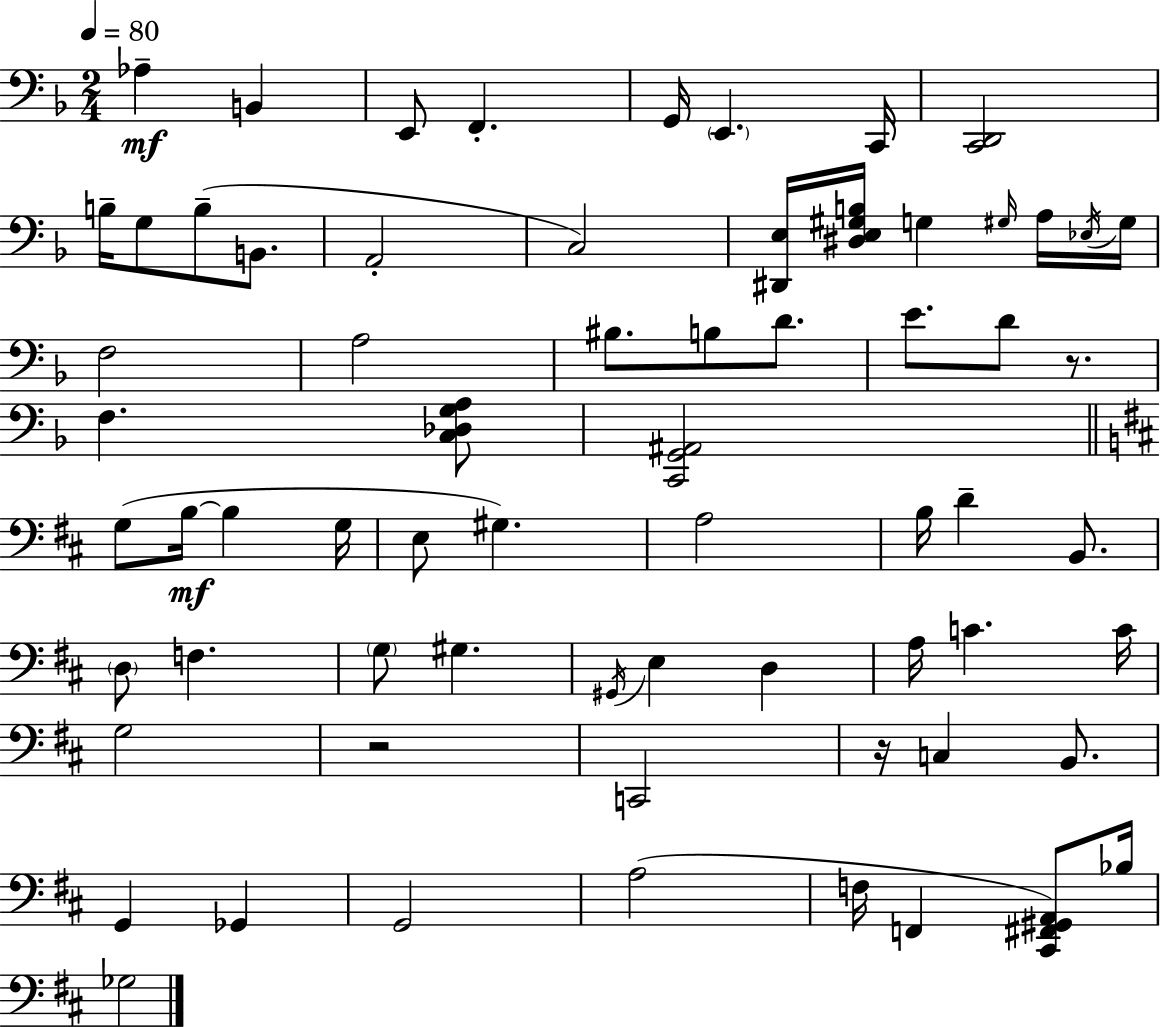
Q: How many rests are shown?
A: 3